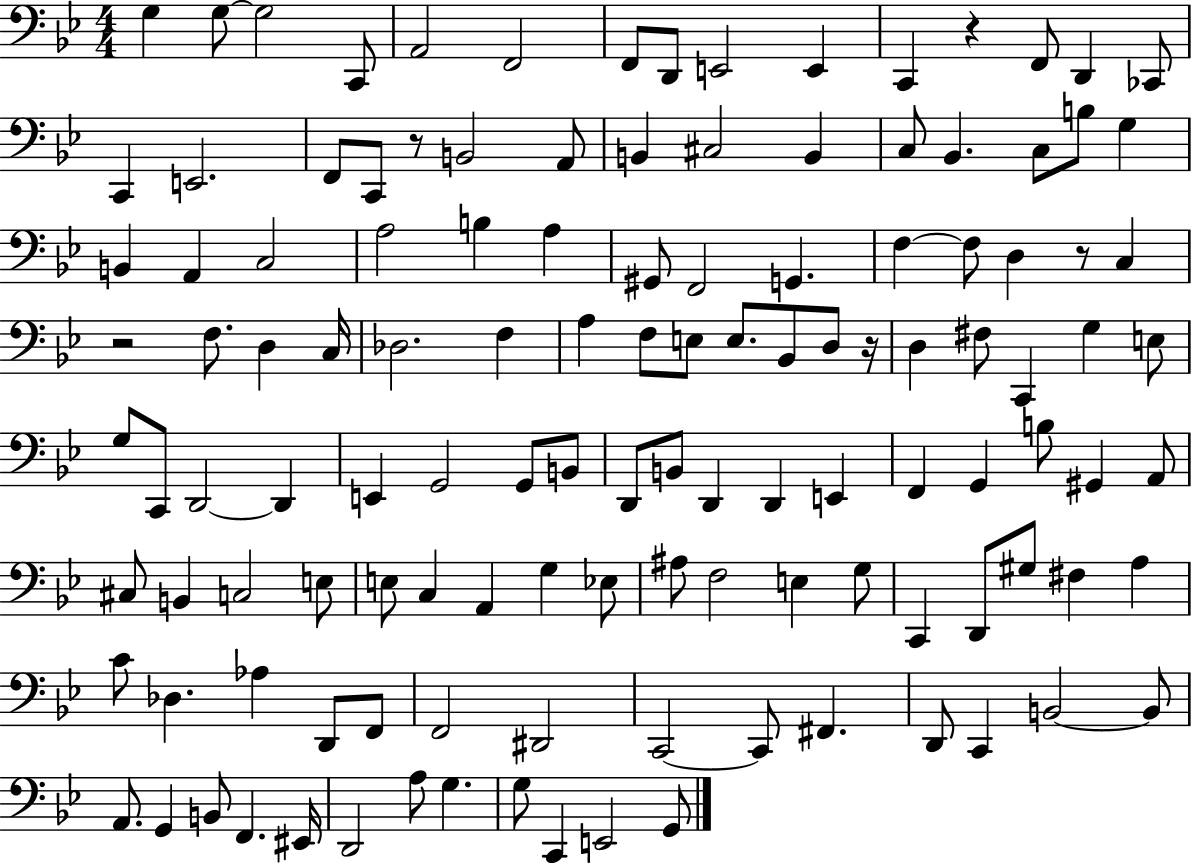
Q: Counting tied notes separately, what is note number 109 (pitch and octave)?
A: G2